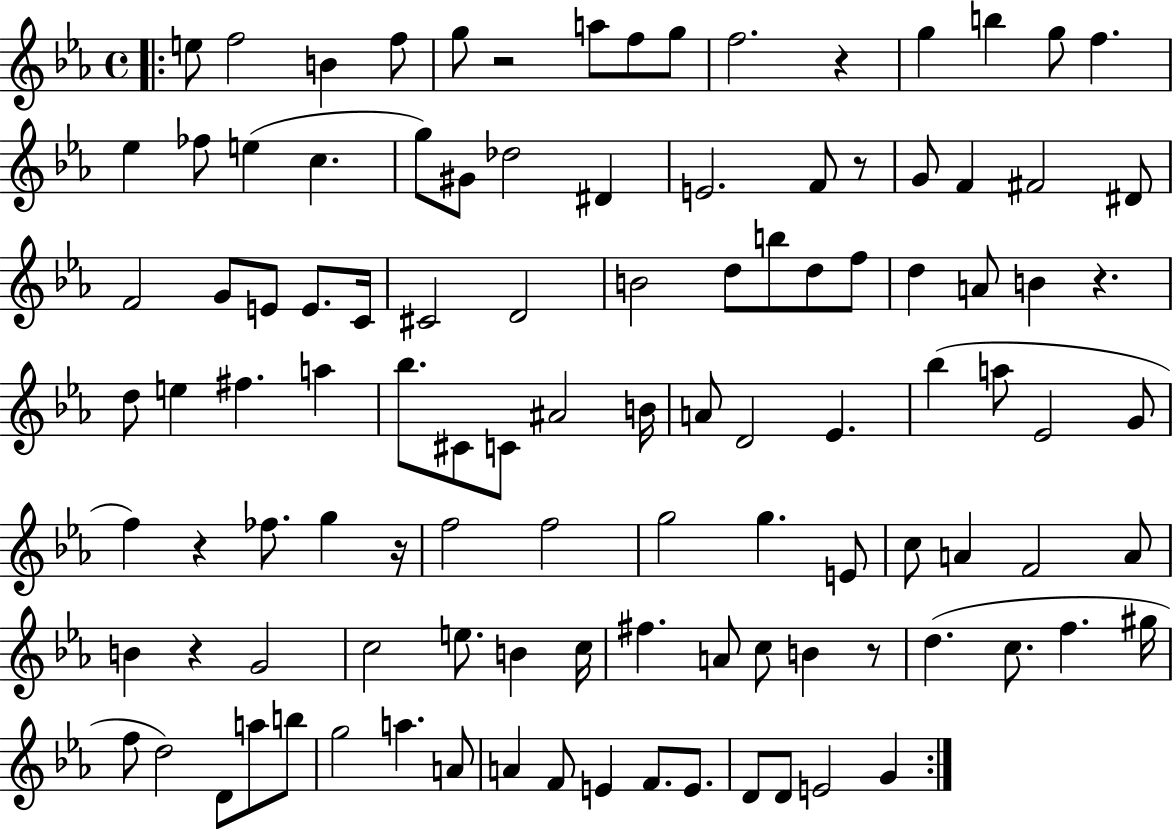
E5/e F5/h B4/q F5/e G5/e R/h A5/e F5/e G5/e F5/h. R/q G5/q B5/q G5/e F5/q. Eb5/q Fb5/e E5/q C5/q. G5/e G#4/e Db5/h D#4/q E4/h. F4/e R/e G4/e F4/q F#4/h D#4/e F4/h G4/e E4/e E4/e. C4/s C#4/h D4/h B4/h D5/e B5/e D5/e F5/e D5/q A4/e B4/q R/q. D5/e E5/q F#5/q. A5/q Bb5/e. C#4/e C4/e A#4/h B4/s A4/e D4/h Eb4/q. Bb5/q A5/e Eb4/h G4/e F5/q R/q Fb5/e. G5/q R/s F5/h F5/h G5/h G5/q. E4/e C5/e A4/q F4/h A4/e B4/q R/q G4/h C5/h E5/e. B4/q C5/s F#5/q. A4/e C5/e B4/q R/e D5/q. C5/e. F5/q. G#5/s F5/e D5/h D4/e A5/e B5/e G5/h A5/q. A4/e A4/q F4/e E4/q F4/e. E4/e. D4/e D4/e E4/h G4/q